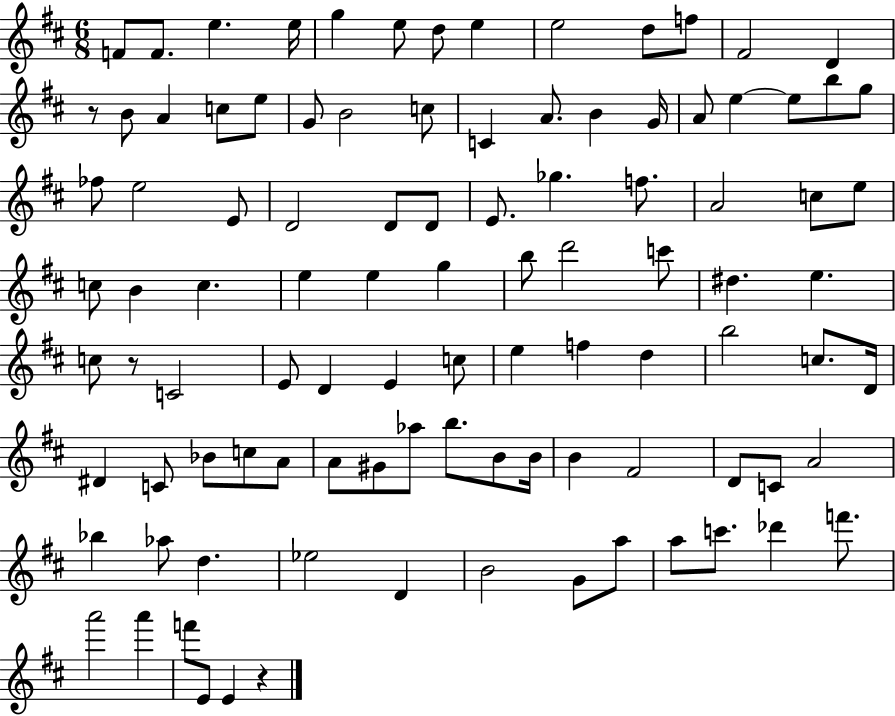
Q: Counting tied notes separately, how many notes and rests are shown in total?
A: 100